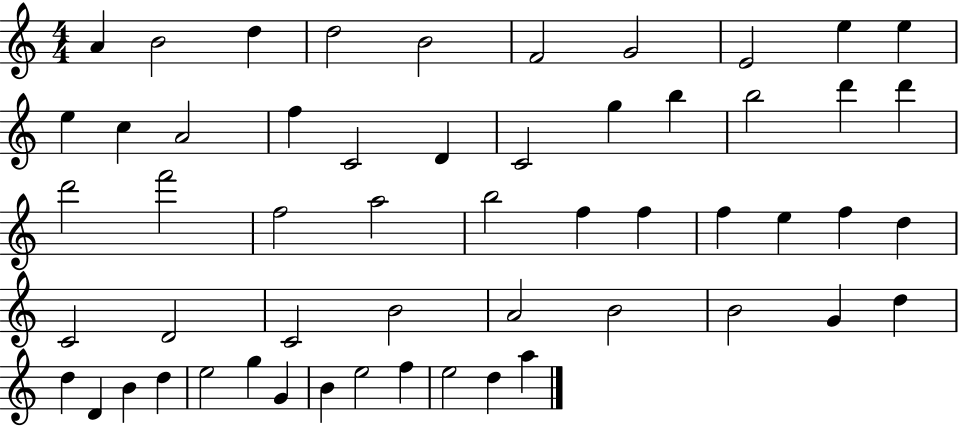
X:1
T:
M:4/4
L:1/8
K:C
A2 B4 d2 | d4 B4 | F4 G4 | E4 e2 e2 |
e2 c2 A4 | f2 C4 D2 | C4 g2 b2 | b4 d'2 d'2 |
d'4 f'4 | f4 a4 | b4 f2 f2 | f2 e2 f2 d2 |
C4 D4 | C4 B4 | A4 B4 | B4 G2 d2 |
d2 D2 B2 d2 | e4 g2 G2 | B2 e4 f2 | e4 d2 a2 |]